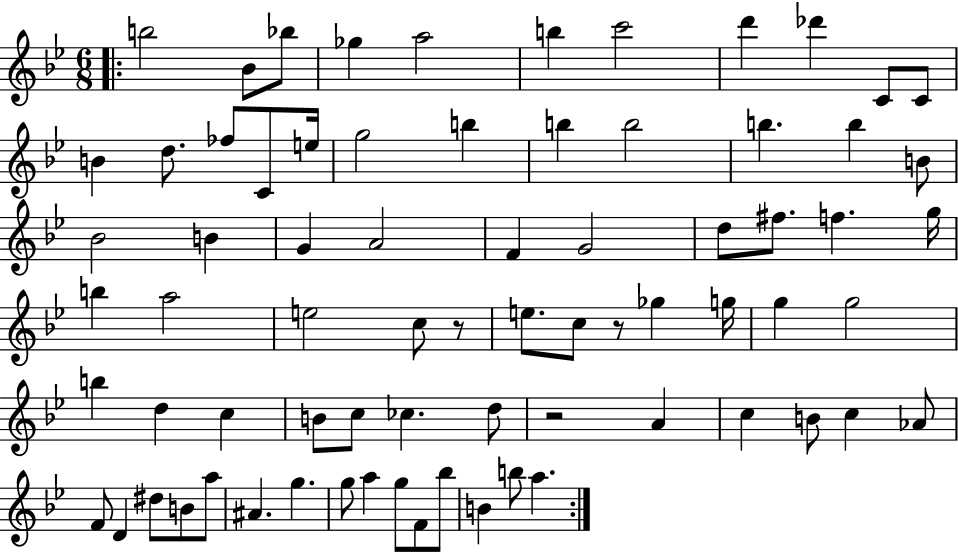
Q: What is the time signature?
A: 6/8